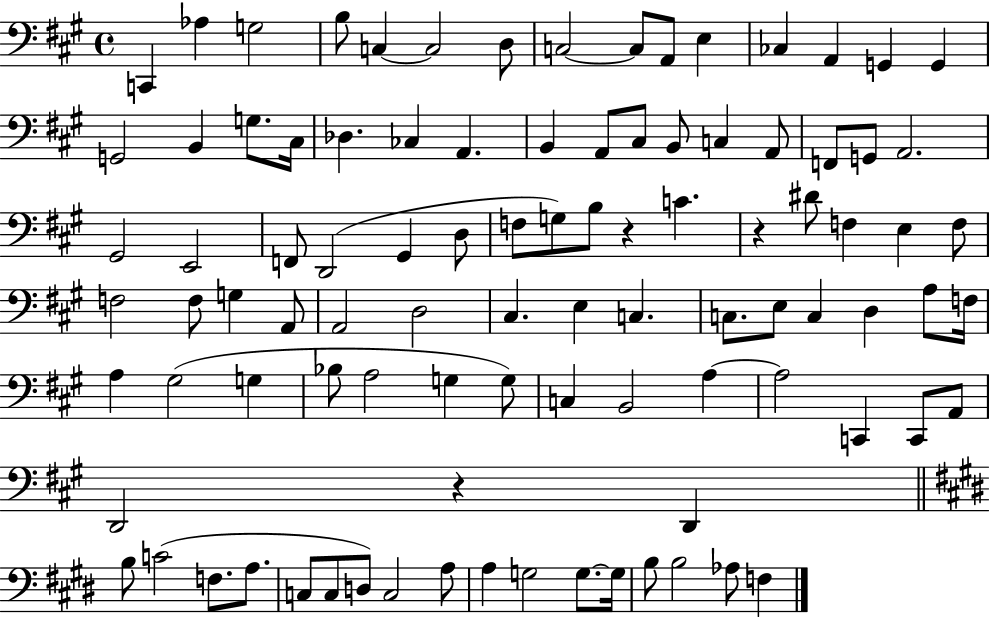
{
  \clef bass
  \time 4/4
  \defaultTimeSignature
  \key a \major
  c,4 aes4 g2 | b8 c4~ c2 d8 | c2~ c8 a,8 e4 | ces4 a,4 g,4 g,4 | \break g,2 b,4 g8. cis16 | des4. ces4 a,4. | b,4 a,8 cis8 b,8 c4 a,8 | f,8 g,8 a,2. | \break gis,2 e,2 | f,8 d,2( gis,4 d8 | f8 g8) b8 r4 c'4. | r4 dis'8 f4 e4 f8 | \break f2 f8 g4 a,8 | a,2 d2 | cis4. e4 c4. | c8. e8 c4 d4 a8 f16 | \break a4 gis2( g4 | bes8 a2 g4 g8) | c4 b,2 a4~ | a2 c,4 c,8 a,8 | \break d,2 r4 d,4 | \bar "||" \break \key e \major b8 c'2( f8. a8. | c8 c8 d8) c2 a8 | a4 g2 g8.~ g16 | b8 b2 aes8 f4 | \break \bar "|."
}